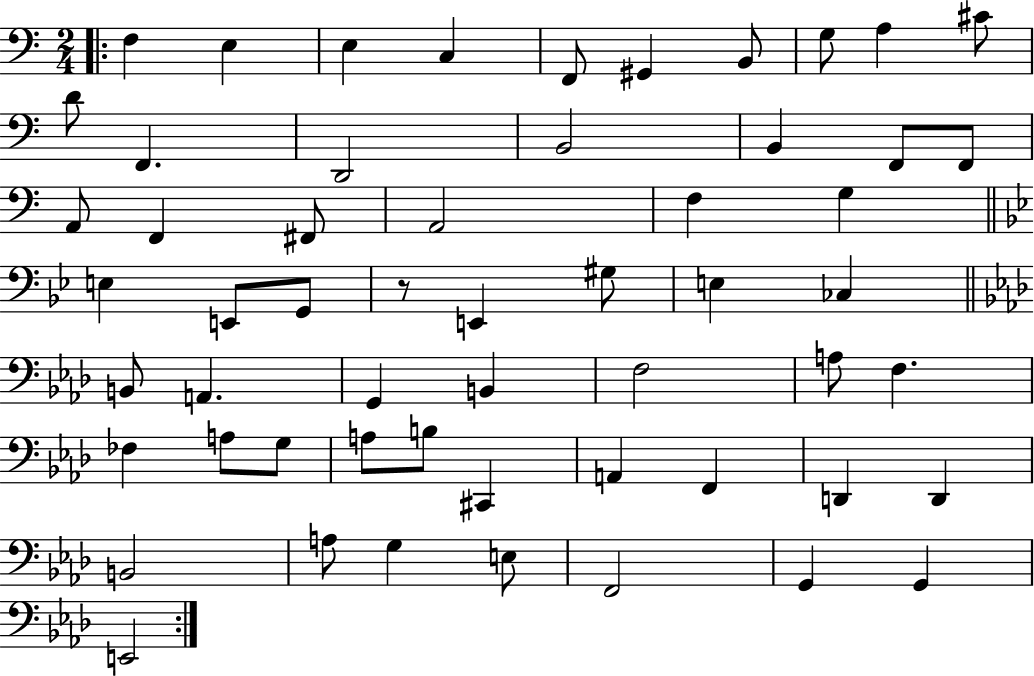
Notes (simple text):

F3/q E3/q E3/q C3/q F2/e G#2/q B2/e G3/e A3/q C#4/e D4/e F2/q. D2/h B2/h B2/q F2/e F2/e A2/e F2/q F#2/e A2/h F3/q G3/q E3/q E2/e G2/e R/e E2/q G#3/e E3/q Cb3/q B2/e A2/q. G2/q B2/q F3/h A3/e F3/q. Fb3/q A3/e G3/e A3/e B3/e C#2/q A2/q F2/q D2/q D2/q B2/h A3/e G3/q E3/e F2/h G2/q G2/q E2/h